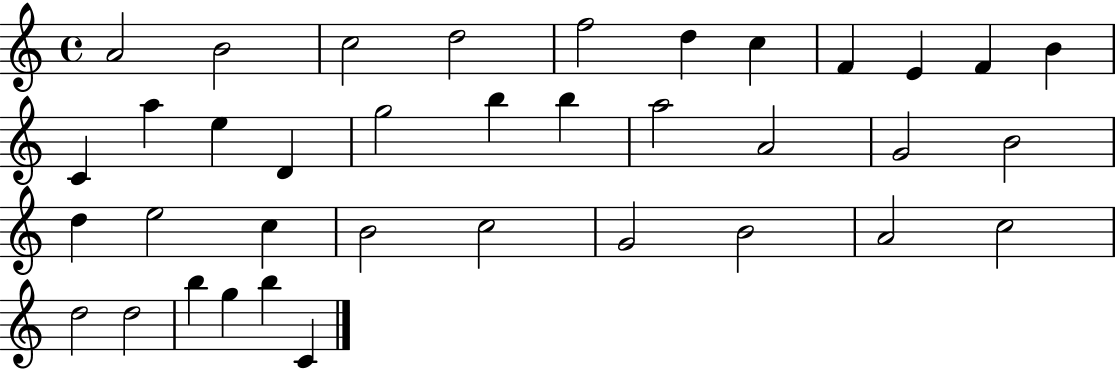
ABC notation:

X:1
T:
M:C
L:1/8
K:C
A4 B4 | c4 d4 | f4 d2 c2 | F2 E2 F2 B2 |
C2 a2 e2 D2 | g4 b2 b2 | a4 A4 | G4 B4 |
d2 e4 c2 | B4 c4 | G4 B4 | A4 c4 |
d4 d4 | b2 g2 b2 C2 |]